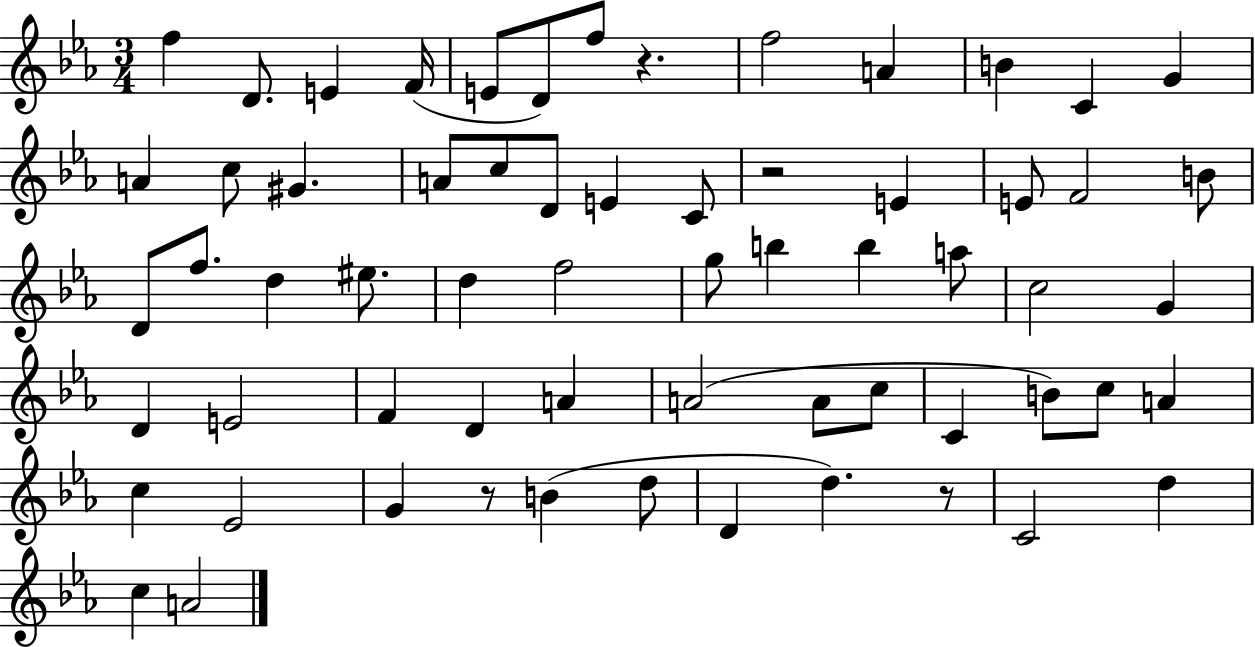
F5/q D4/e. E4/q F4/s E4/e D4/e F5/e R/q. F5/h A4/q B4/q C4/q G4/q A4/q C5/e G#4/q. A4/e C5/e D4/e E4/q C4/e R/h E4/q E4/e F4/h B4/e D4/e F5/e. D5/q E#5/e. D5/q F5/h G5/e B5/q B5/q A5/e C5/h G4/q D4/q E4/h F4/q D4/q A4/q A4/h A4/e C5/e C4/q B4/e C5/e A4/q C5/q Eb4/h G4/q R/e B4/q D5/e D4/q D5/q. R/e C4/h D5/q C5/q A4/h